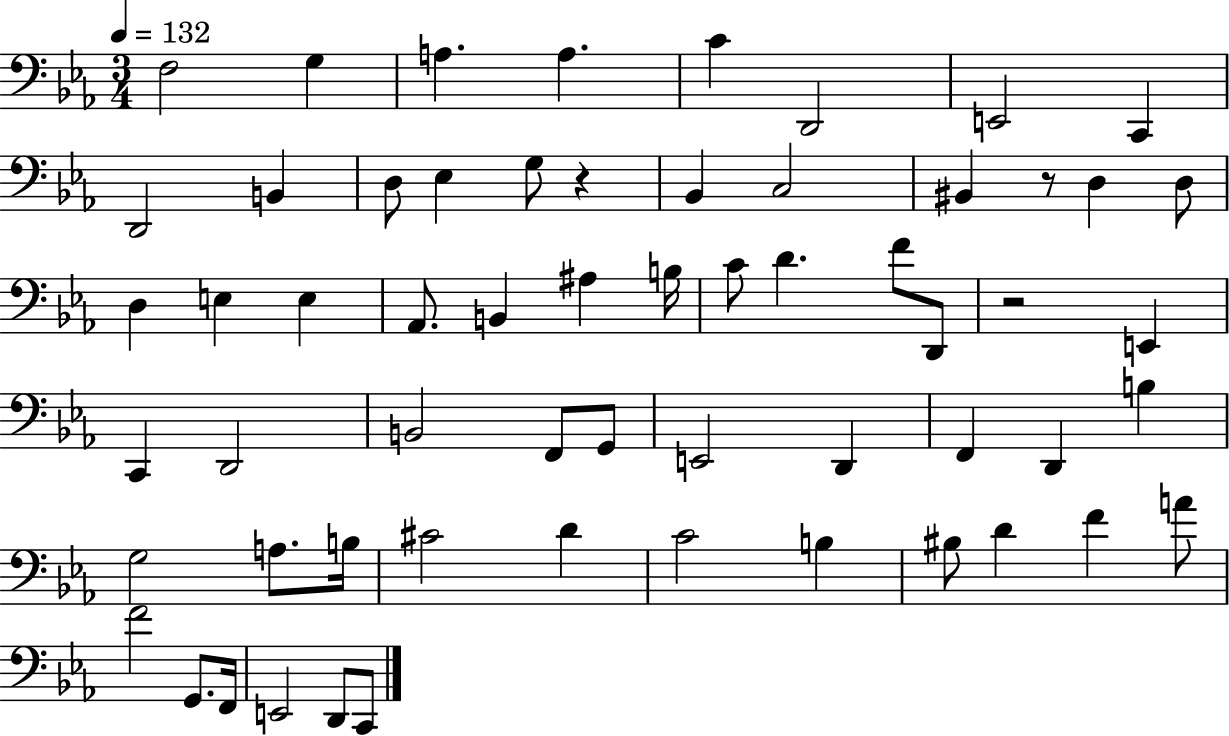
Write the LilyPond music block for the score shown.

{
  \clef bass
  \numericTimeSignature
  \time 3/4
  \key ees \major
  \tempo 4 = 132
  f2 g4 | a4. a4. | c'4 d,2 | e,2 c,4 | \break d,2 b,4 | d8 ees4 g8 r4 | bes,4 c2 | bis,4 r8 d4 d8 | \break d4 e4 e4 | aes,8. b,4 ais4 b16 | c'8 d'4. f'8 d,8 | r2 e,4 | \break c,4 d,2 | b,2 f,8 g,8 | e,2 d,4 | f,4 d,4 b4 | \break g2 a8. b16 | cis'2 d'4 | c'2 b4 | bis8 d'4 f'4 a'8 | \break f'2 g,8. f,16 | e,2 d,8 c,8 | \bar "|."
}